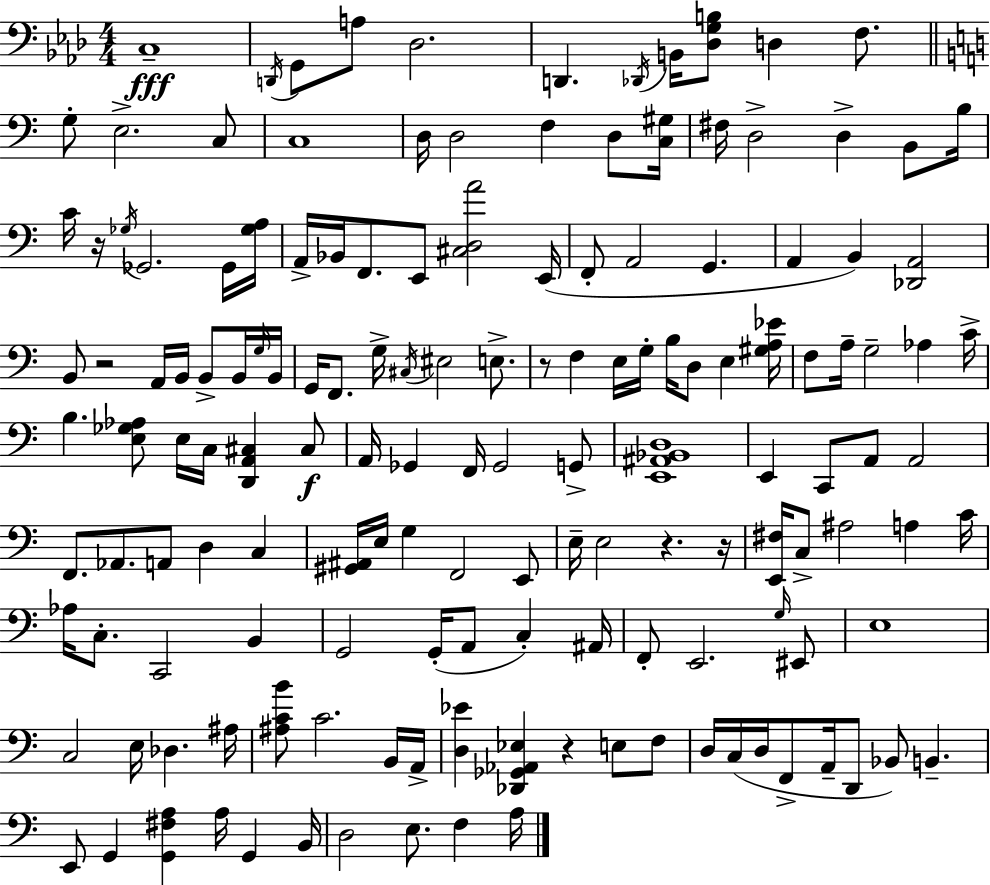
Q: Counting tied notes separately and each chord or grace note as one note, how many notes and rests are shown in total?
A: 150